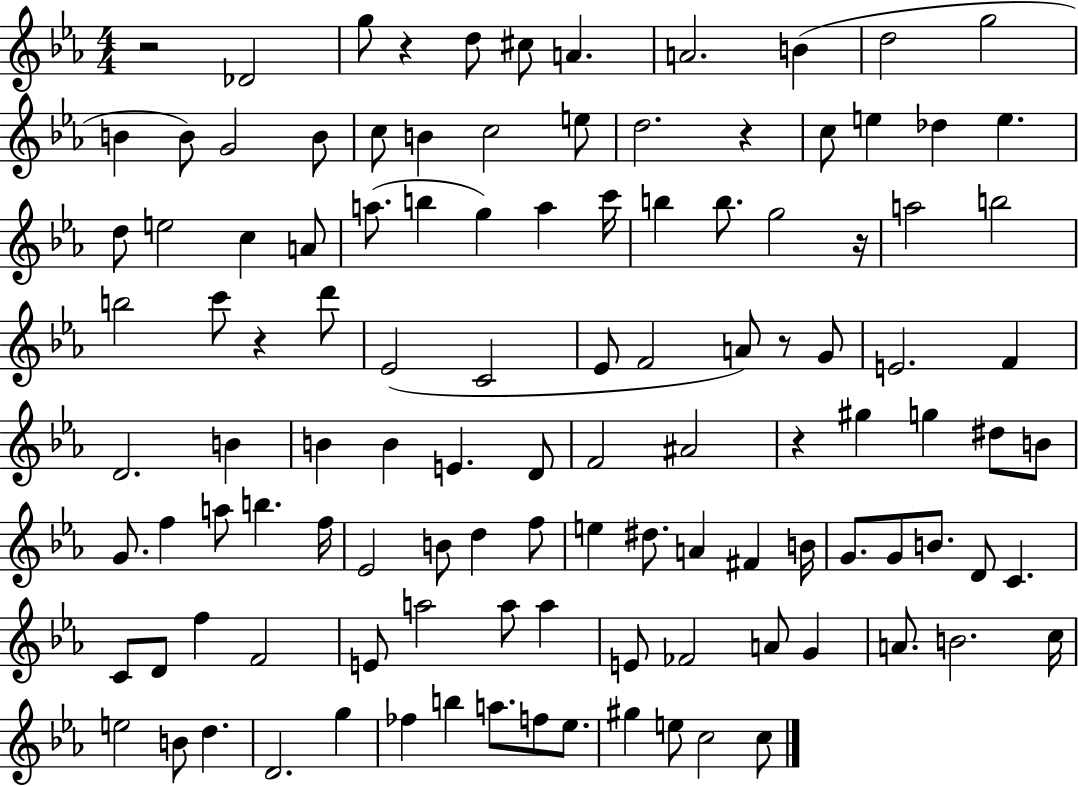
R/h Db4/h G5/e R/q D5/e C#5/e A4/q. A4/h. B4/q D5/h G5/h B4/q B4/e G4/h B4/e C5/e B4/q C5/h E5/e D5/h. R/q C5/e E5/q Db5/q E5/q. D5/e E5/h C5/q A4/e A5/e. B5/q G5/q A5/q C6/s B5/q B5/e. G5/h R/s A5/h B5/h B5/h C6/e R/q D6/e Eb4/h C4/h Eb4/e F4/h A4/e R/e G4/e E4/h. F4/q D4/h. B4/q B4/q B4/q E4/q. D4/e F4/h A#4/h R/q G#5/q G5/q D#5/e B4/e G4/e. F5/q A5/e B5/q. F5/s Eb4/h B4/e D5/q F5/e E5/q D#5/e. A4/q F#4/q B4/s G4/e. G4/e B4/e. D4/e C4/q. C4/e D4/e F5/q F4/h E4/e A5/h A5/e A5/q E4/e Fb4/h A4/e G4/q A4/e. B4/h. C5/s E5/h B4/e D5/q. D4/h. G5/q Fb5/q B5/q A5/e. F5/e Eb5/e. G#5/q E5/e C5/h C5/e